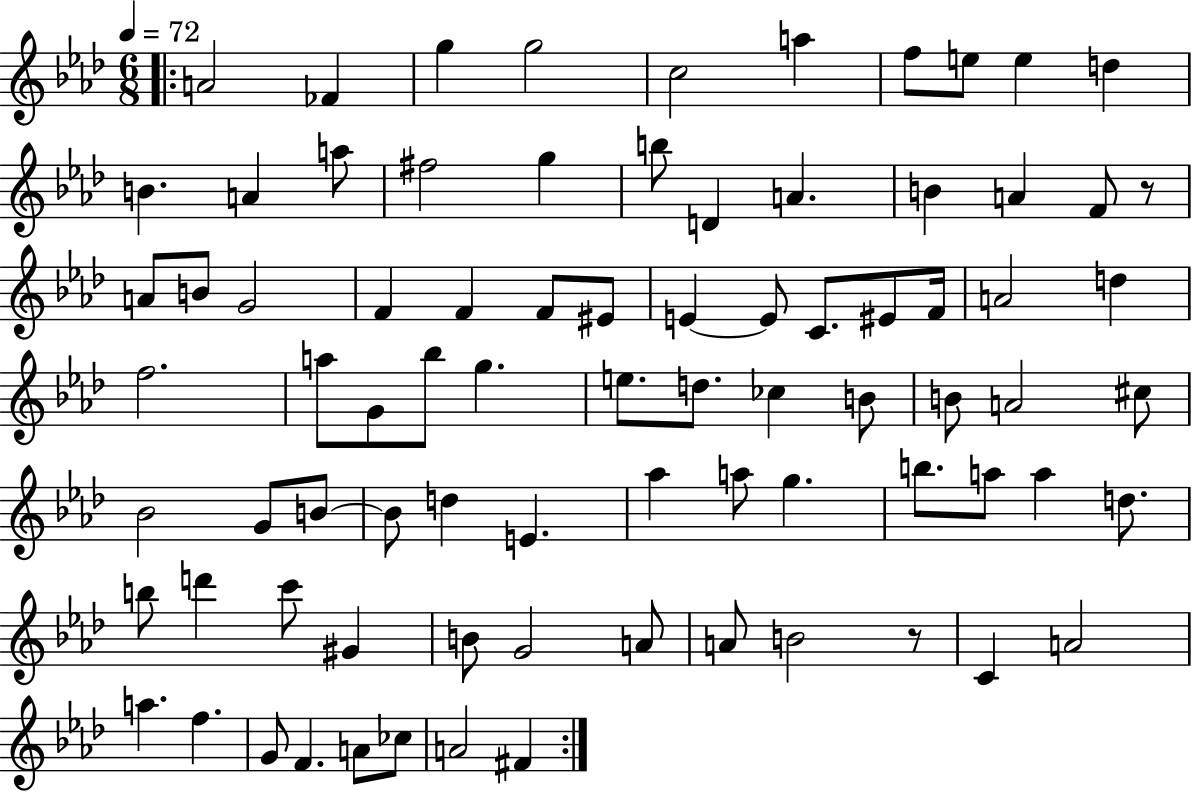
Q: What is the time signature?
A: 6/8